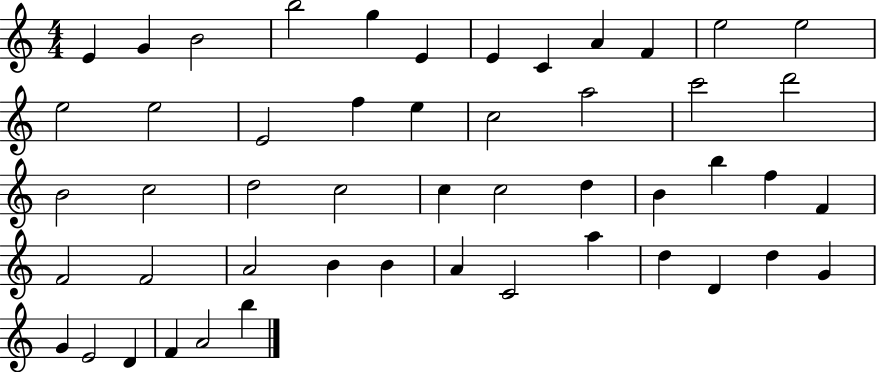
{
  \clef treble
  \numericTimeSignature
  \time 4/4
  \key c \major
  e'4 g'4 b'2 | b''2 g''4 e'4 | e'4 c'4 a'4 f'4 | e''2 e''2 | \break e''2 e''2 | e'2 f''4 e''4 | c''2 a''2 | c'''2 d'''2 | \break b'2 c''2 | d''2 c''2 | c''4 c''2 d''4 | b'4 b''4 f''4 f'4 | \break f'2 f'2 | a'2 b'4 b'4 | a'4 c'2 a''4 | d''4 d'4 d''4 g'4 | \break g'4 e'2 d'4 | f'4 a'2 b''4 | \bar "|."
}